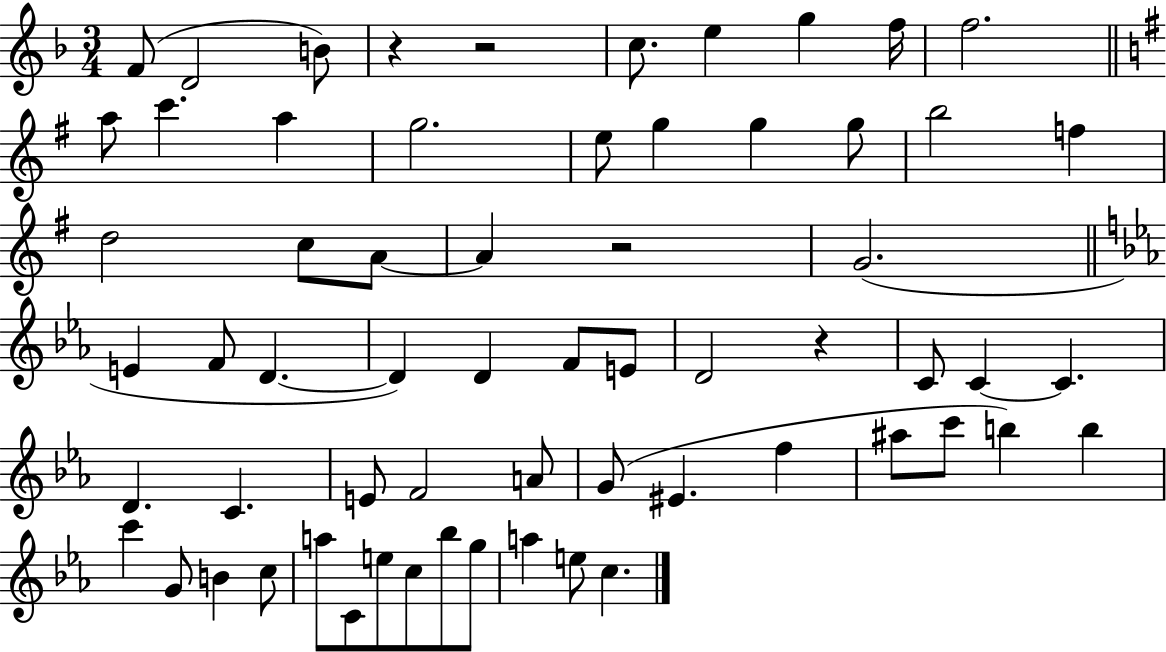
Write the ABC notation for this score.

X:1
T:
M:3/4
L:1/8
K:F
(F D4 =B) | z2 z4 | c3/2 e2 g2 f/2 | f6 ||
K:G
a c'3 a2 | g6 | e g2 g2 g | b4 =f2 |
d4 c A- | A2 z4 | (G6 ||
K:Eb
=E2 F D3- | D2) D2 F =E | D4 z2 | C C2- C3 |
D3 C3 | =E F4 =A | (G ^E3 f2 | ^a c' =b2) =b2 |
c'2 G =B2 c | =a C =e c b g | =a2 =e c3 |]